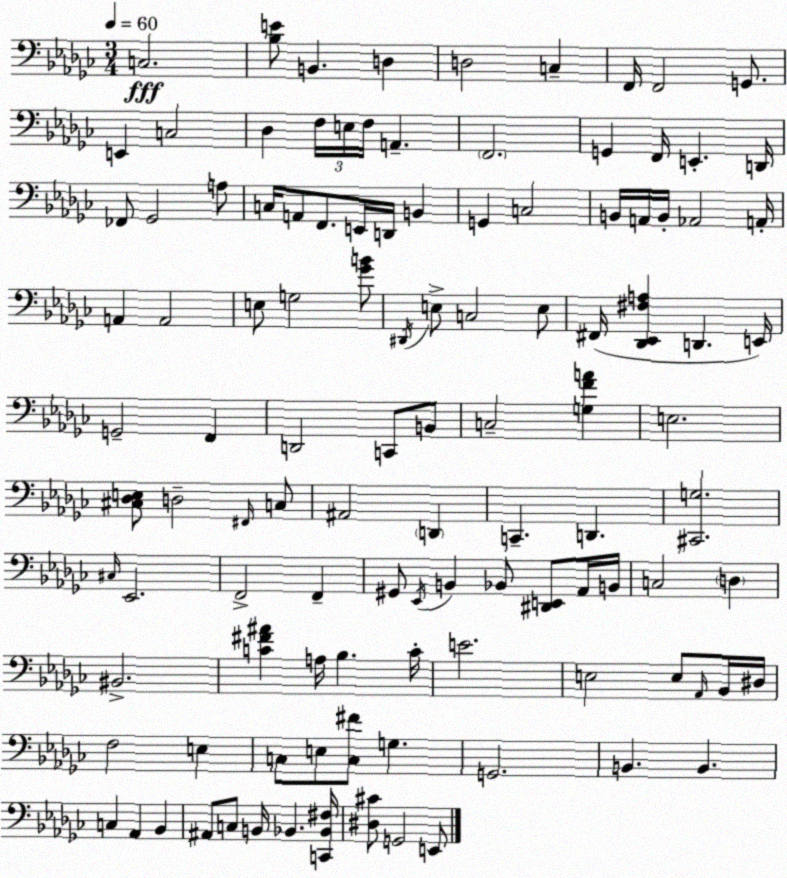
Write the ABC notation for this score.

X:1
T:
M:3/4
L:1/8
Q:1/4=60
K:Ebm clef=bass
!fff!=C,6 | [B,=E] =B,,3 =D,2 | =D,4 !tenuto!=C,2 | F,,/2 F,,4 =G,,3/2 |
=E,,2 =C,4 | D,2 (3F,/2 =E,/2 F,/2 !tenuto!=A,,3 | F,,6 | =G,,2 F,,/2 .=E,,3 =D,,/2 |
_F,, G,,4 =A, | =C,/2 =A,, F,,3/2 =E,,/2 =D,,/2 =B,,2 | =G,,2 =C,4 | =B,,/2 =A,,/2 .=B,,/2 _A,,4 .=A,,/2 |
=A,,2 =A,,4 | =E, =G,4 [_G=B] | {/^D,,/2} !accent!=E, =C,4 =E, | (^F,,/2 [D,,E,,^F,=A,]2 =D,,3 =E,,/2) |
!tenuto!=G,,4 F,,2 | =D,,4 =C,, =B,, | !tenuto!=C,4 [=G,F=A]2 | =E,6 |
[^C,D,=E,] !tenuto!=D,4 {^F,,/2} =C, | ^A,,4 =D,,2 | !tenuto!=C,,3 =D,,3 | [^C,,=G,]6 |
{^C,/2} E,,6 | !accent!F,,4 !tenuto!F,,2 | ^G,, {/E,,/2} =B,,2 _B,, [^D,,=E,,] A,,/2 =B,,/2 | =C,4 =D,2 |
!accent!^B,,6 | [=C^F^A]2 =A,/2 B,3 .=C/2 | =E6 | =E,4 =E, {A,,/2} B,,/2 ^D,/2 |
F,4 =E,2 | =C, =E, [=C,^F] =G,3 | =G,,6 | =B,,3 =B,,3 |
=C,2 A,,2 B,,2 | ^A,, =C, =B,,/2 _B,,3 [=C,,_B,,^F,]/2 | [^D,^C] =G,,4 =E,, |]